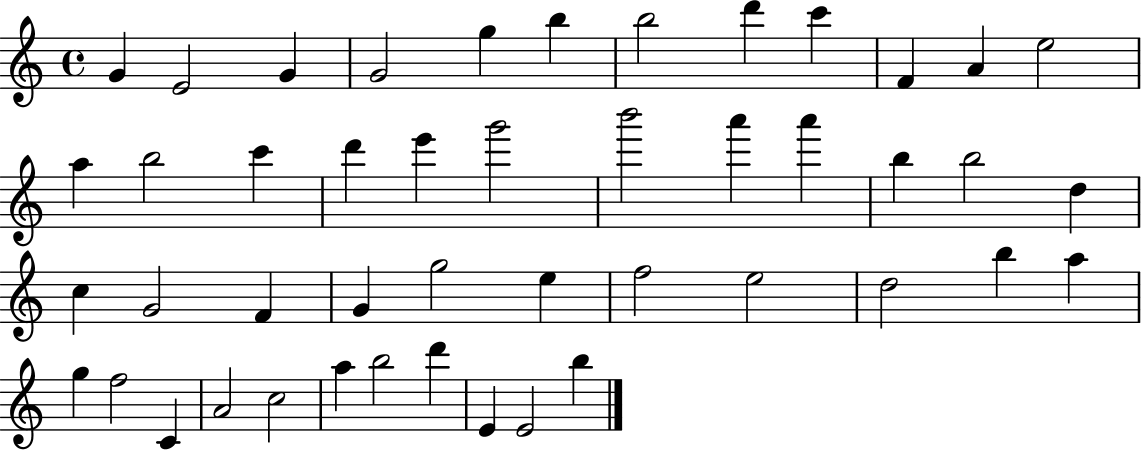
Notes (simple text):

G4/q E4/h G4/q G4/h G5/q B5/q B5/h D6/q C6/q F4/q A4/q E5/h A5/q B5/h C6/q D6/q E6/q G6/h B6/h A6/q A6/q B5/q B5/h D5/q C5/q G4/h F4/q G4/q G5/h E5/q F5/h E5/h D5/h B5/q A5/q G5/q F5/h C4/q A4/h C5/h A5/q B5/h D6/q E4/q E4/h B5/q